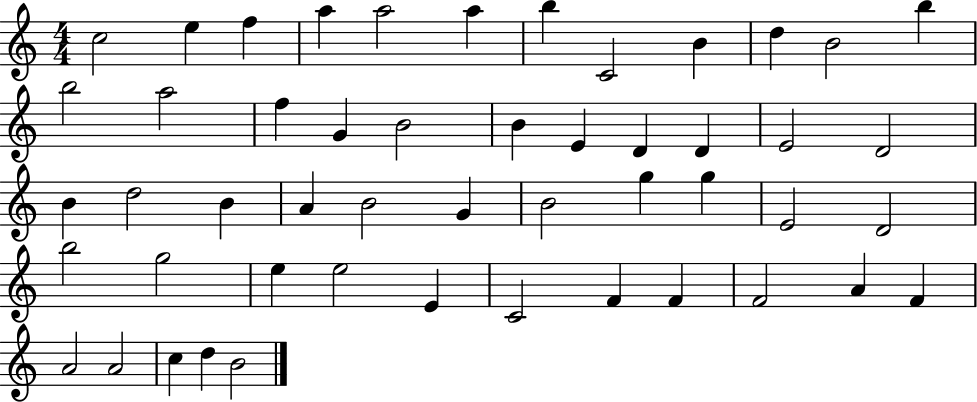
{
  \clef treble
  \numericTimeSignature
  \time 4/4
  \key c \major
  c''2 e''4 f''4 | a''4 a''2 a''4 | b''4 c'2 b'4 | d''4 b'2 b''4 | \break b''2 a''2 | f''4 g'4 b'2 | b'4 e'4 d'4 d'4 | e'2 d'2 | \break b'4 d''2 b'4 | a'4 b'2 g'4 | b'2 g''4 g''4 | e'2 d'2 | \break b''2 g''2 | e''4 e''2 e'4 | c'2 f'4 f'4 | f'2 a'4 f'4 | \break a'2 a'2 | c''4 d''4 b'2 | \bar "|."
}